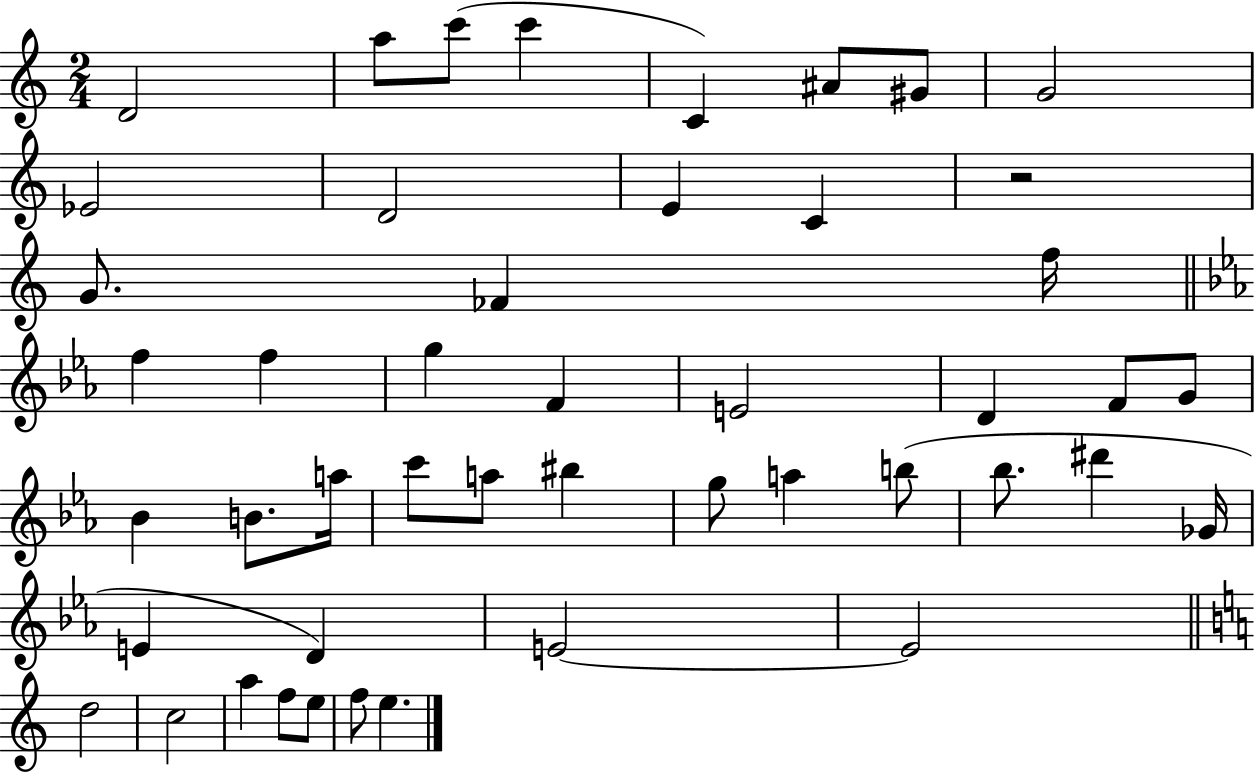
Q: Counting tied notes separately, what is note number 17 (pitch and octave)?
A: F5